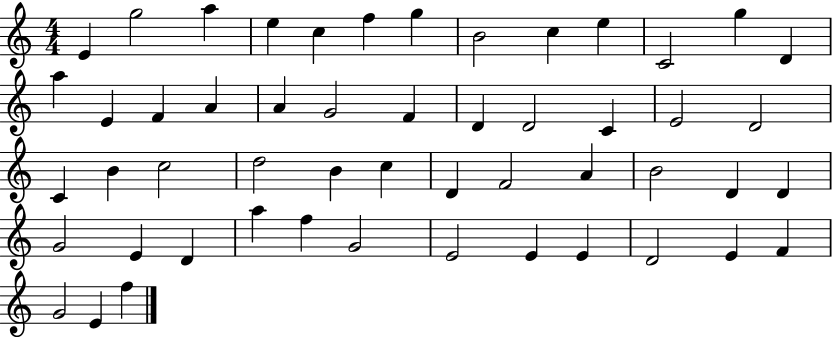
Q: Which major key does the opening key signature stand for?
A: C major